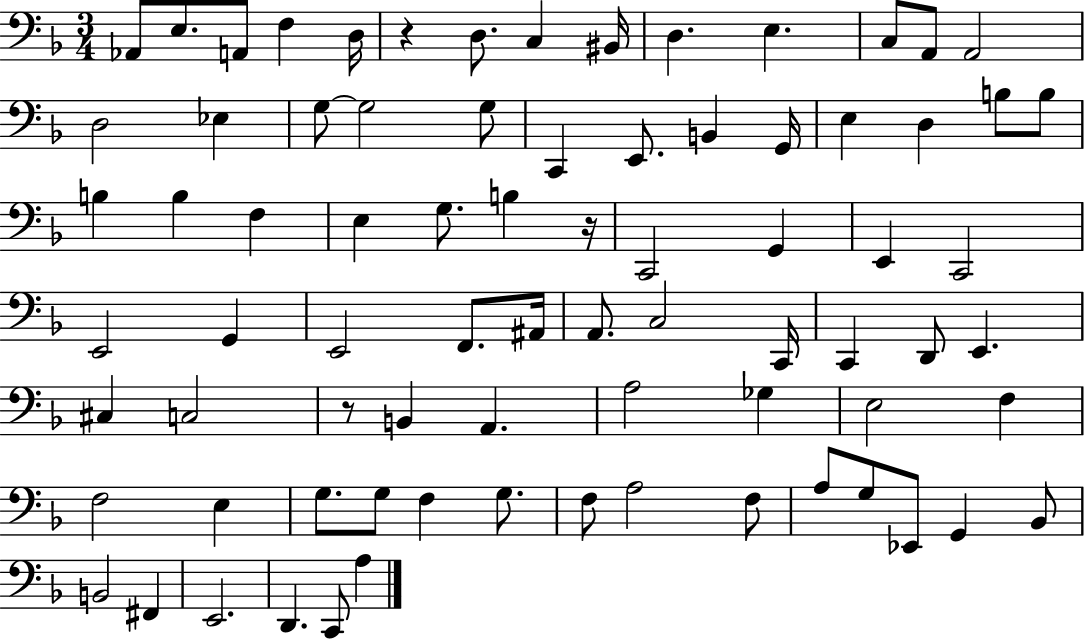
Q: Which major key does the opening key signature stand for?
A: F major